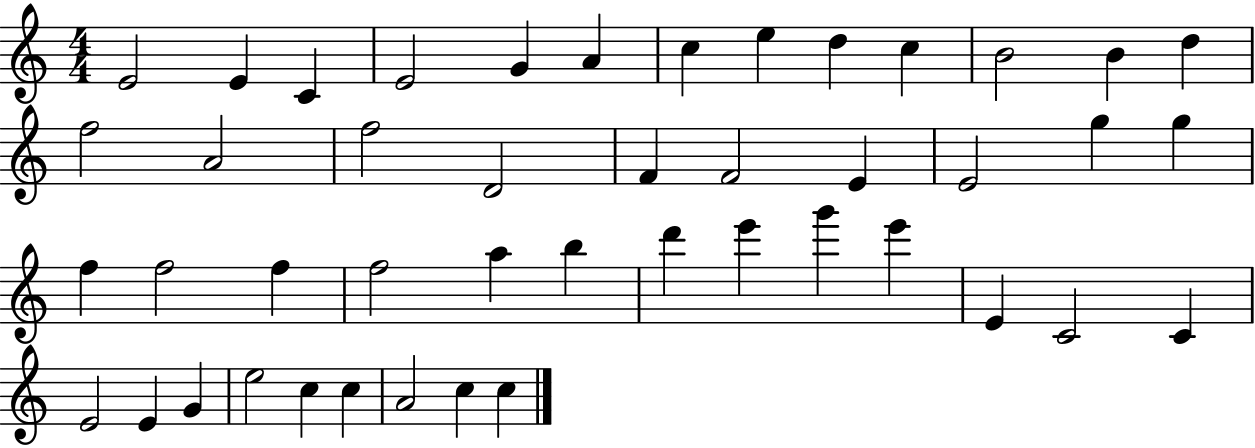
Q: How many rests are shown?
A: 0